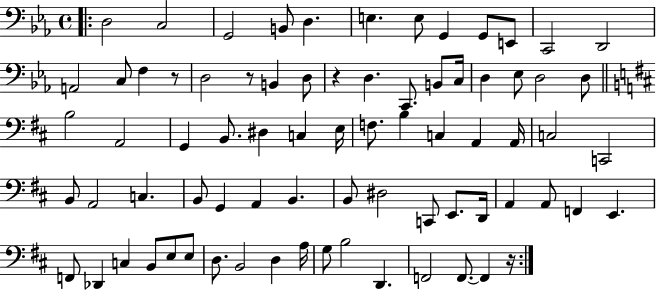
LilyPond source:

{
  \clef bass
  \time 4/4
  \defaultTimeSignature
  \key ees \major
  \repeat volta 2 { \bar ".|:" d2 c2 | g,2 b,8 d4. | e4. e8 g,4 g,8 e,8 | c,2 d,2 | \break a,2 c8 f4 r8 | d2 r8 b,4 d8 | r4 d4. c,8. b,8 c16 | d4 ees8 d2 d8 | \break \bar "||" \break \key d \major b2 a,2 | g,4 b,8. dis4 c4 e16 | f8. b4 c4 a,4 a,16 | c2 c,2 | \break b,8 a,2 c4. | b,8 g,4 a,4 b,4. | b,8 dis2 c,8 e,8. d,16 | a,4 a,8 f,4 e,4. | \break f,8 des,4 c4 b,8 e8 e8 | d8. b,2 d4 a16 | g8 b2 d,4. | f,2 f,8.~ f,4 r16 | \break }
}